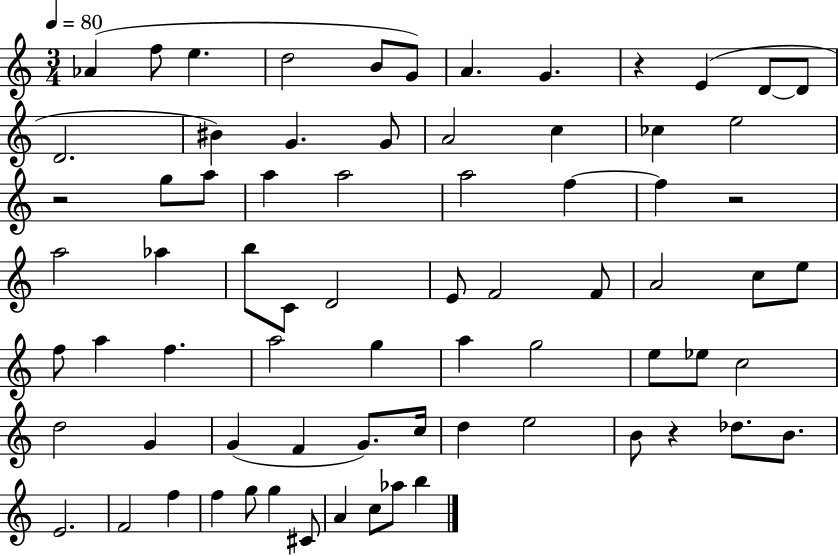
{
  \clef treble
  \numericTimeSignature
  \time 3/4
  \key c \major
  \tempo 4 = 80
  aes'4( f''8 e''4. | d''2 b'8 g'8) | a'4. g'4. | r4 e'4( d'8~ d'8 | \break d'2. | bis'4) g'4. g'8 | a'2 c''4 | ces''4 e''2 | \break r2 g''8 a''8 | a''4 a''2 | a''2 f''4~ | f''4 r2 | \break a''2 aes''4 | b''8 c'8 d'2 | e'8 f'2 f'8 | a'2 c''8 e''8 | \break f''8 a''4 f''4. | a''2 g''4 | a''4 g''2 | e''8 ees''8 c''2 | \break d''2 g'4 | g'4( f'4 g'8.) c''16 | d''4 e''2 | b'8 r4 des''8. b'8. | \break e'2. | f'2 f''4 | f''4 g''8 g''4 cis'8 | a'4 c''8 aes''8 b''4 | \break \bar "|."
}